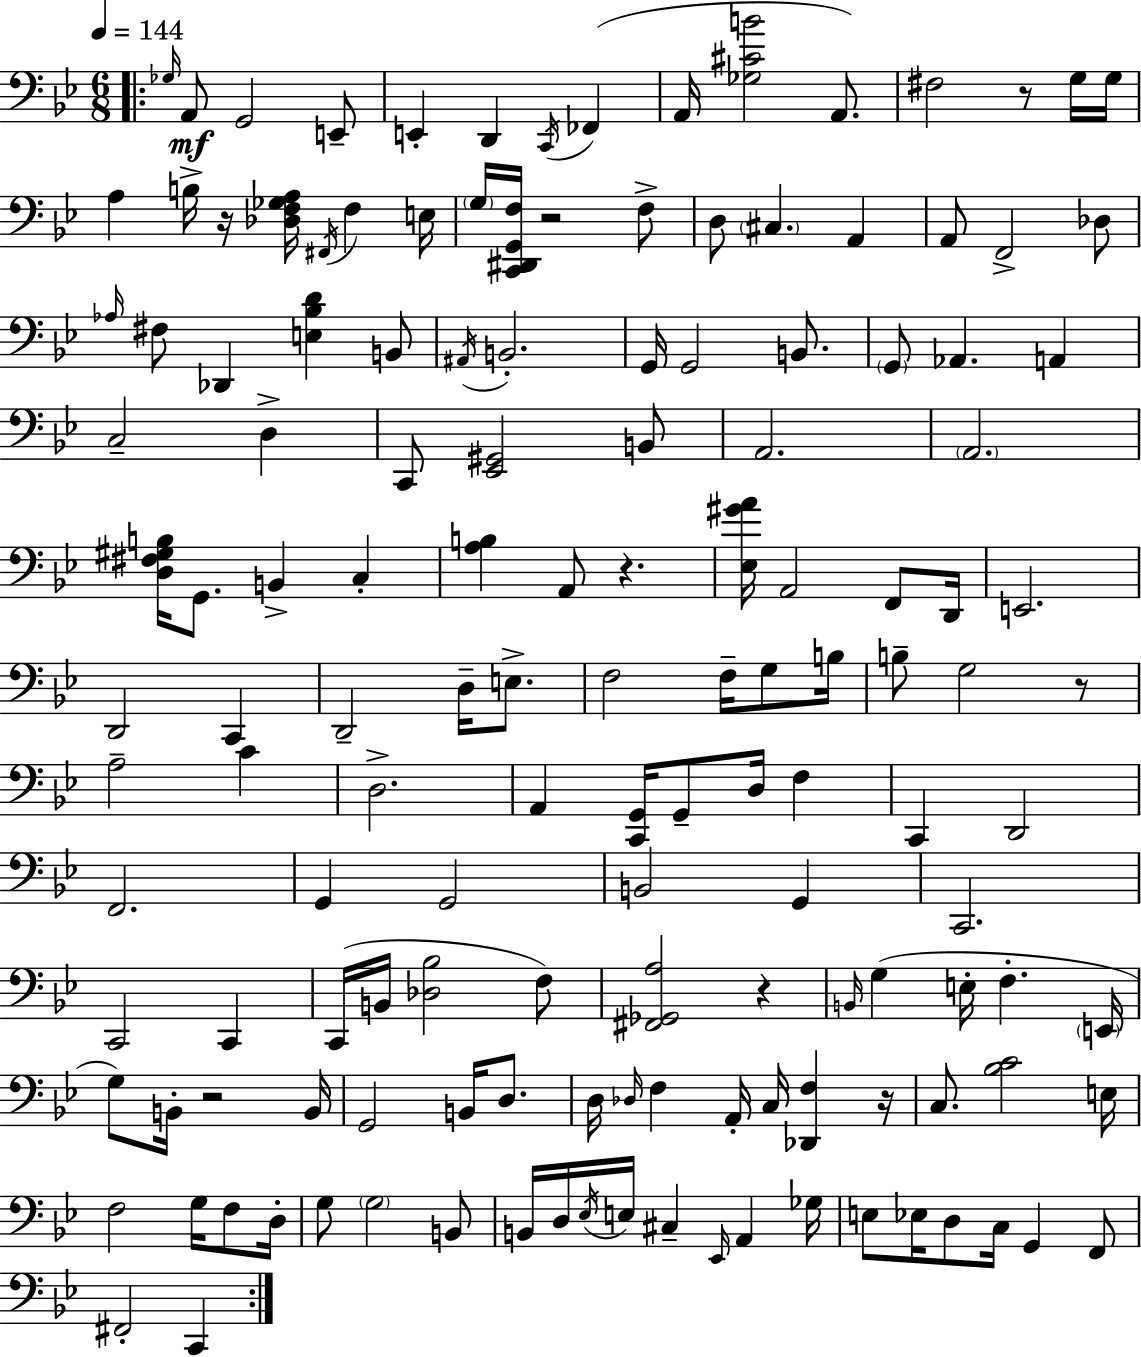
{Gb3/s} A2/e G2/h E2/e E2/q D2/q {C2/s} Fb2/q A2/s [Gb3,C#4,B4]/h A2/e. F#3/h R/e G3/s G3/s A3/q B3/s R/s [Db3,F3,Gb3,A3]/s {F#2/s} F3/q E3/s G3/s [C2,D#2,G2,F3]/s R/h F3/e D3/e C#3/q. A2/q A2/e F2/h Db3/e {Ab3/s} F#3/e Db2/q [E3,Bb3,D4]/q B2/e {A#2/s} B2/h. G2/s G2/h B2/e. G2/e Ab2/q. A2/q C3/h D3/q C2/e [Eb2,G#2]/h B2/e A2/h. A2/h. [D3,F#3,G#3,B3]/s G2/e. B2/q C3/q [A3,B3]/q A2/e R/q. [Eb3,G#4,A4]/s A2/h F2/e D2/s E2/h. D2/h C2/q D2/h D3/s E3/e. F3/h F3/s G3/e B3/s B3/e G3/h R/e A3/h C4/q D3/h. A2/q [C2,G2]/s G2/e D3/s F3/q C2/q D2/h F2/h. G2/q G2/h B2/h G2/q C2/h. C2/h C2/q C2/s B2/s [Db3,Bb3]/h F3/e [F#2,Gb2,A3]/h R/q {B2/s} G3/q E3/s F3/q. E2/s G3/e B2/s R/h B2/s G2/h B2/s D3/e. D3/s {Db3/s} F3/q A2/s C3/s [Db2,F3]/q R/s C3/e. [Bb3,C4]/h E3/s F3/h G3/s F3/e D3/s G3/e G3/h B2/e B2/s D3/s {Eb3/s} E3/s C#3/q {Eb2/s} A2/q Gb3/s E3/e Eb3/s D3/e C3/s G2/q F2/e F#2/h C2/q